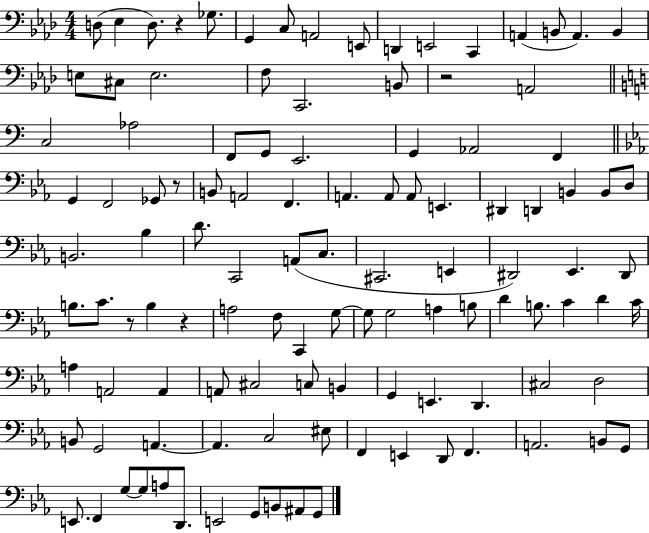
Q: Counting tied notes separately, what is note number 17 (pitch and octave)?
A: C#3